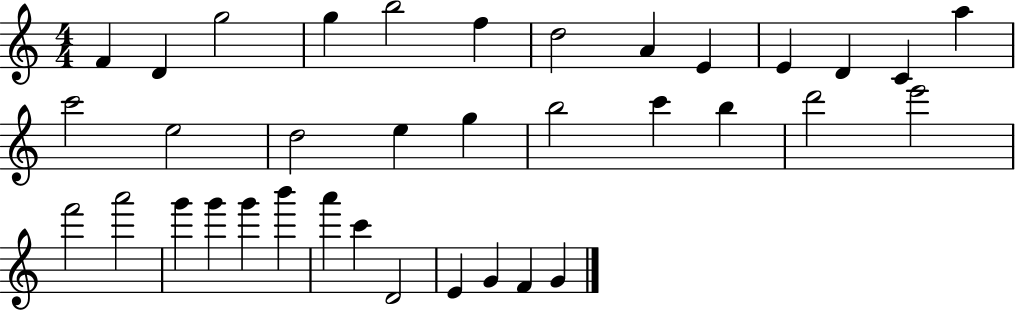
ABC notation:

X:1
T:
M:4/4
L:1/8
K:C
F2 D2 g4 | g2 b4 f2 | d4 A2 E2 | E2 D2 C2 a2 |
c'4 e4 | d4 e2 g2 | b4 c'2 b2 | d'4 e'4 |
f'4 a'4 | g'2 g'2 g'2 b'2 | a'2 c'2 D4 | E2 G2 F2 G2 |]